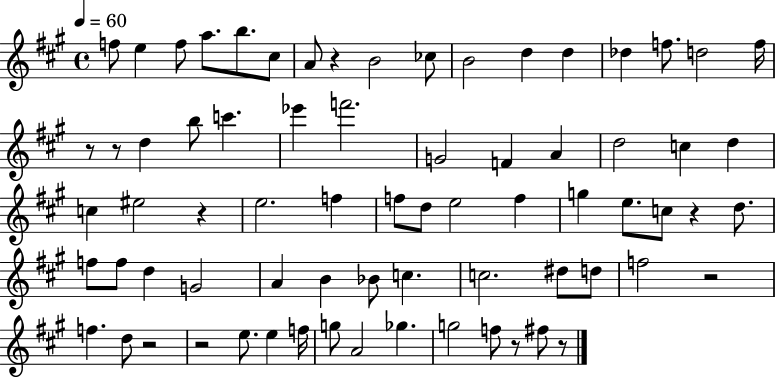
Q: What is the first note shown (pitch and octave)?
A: F5